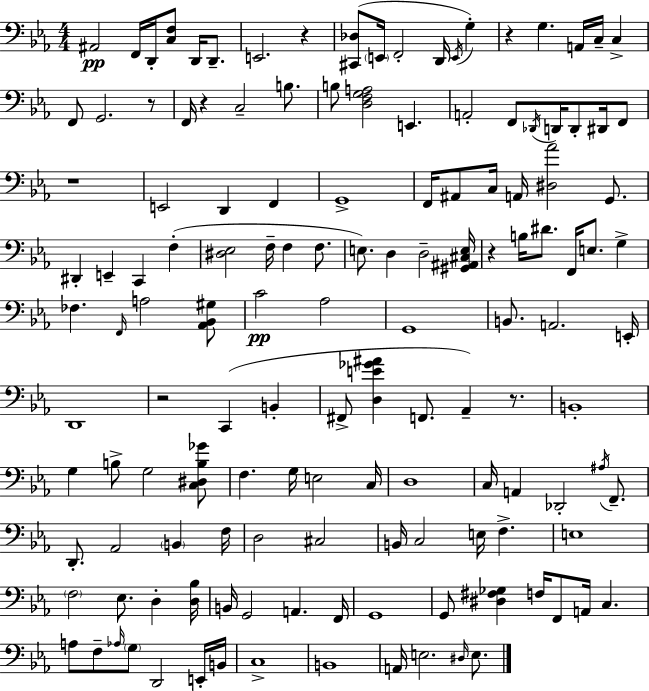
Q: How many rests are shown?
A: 8